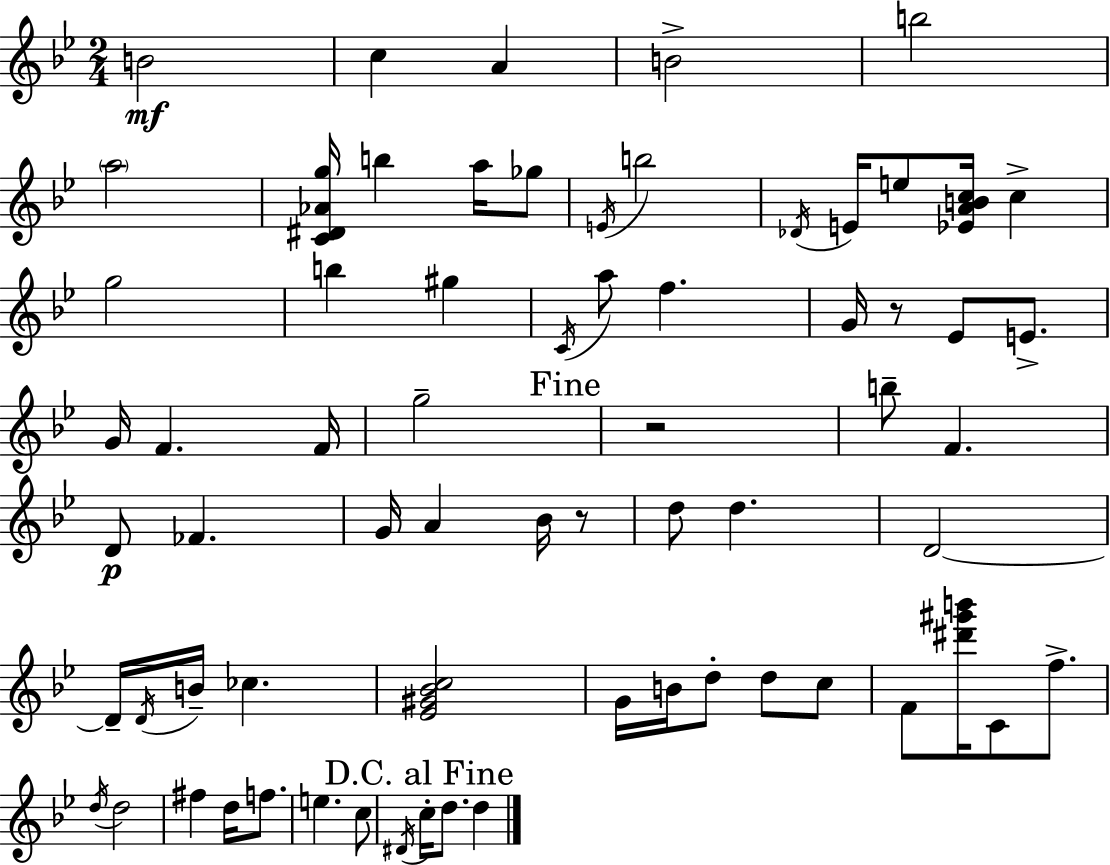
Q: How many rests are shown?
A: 3